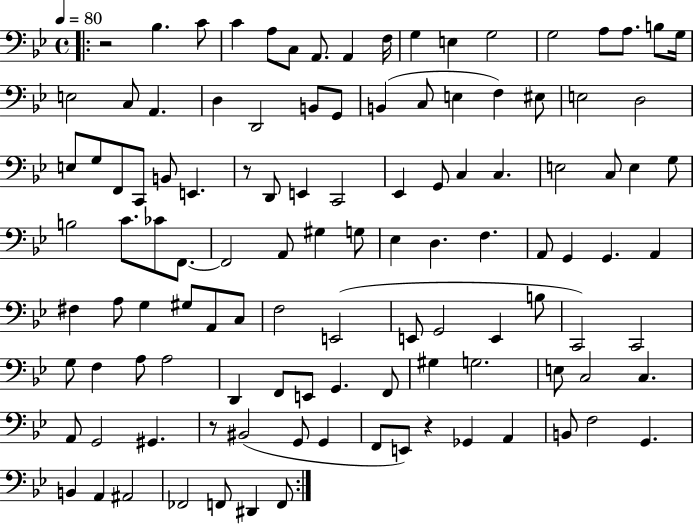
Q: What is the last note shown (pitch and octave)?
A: F2